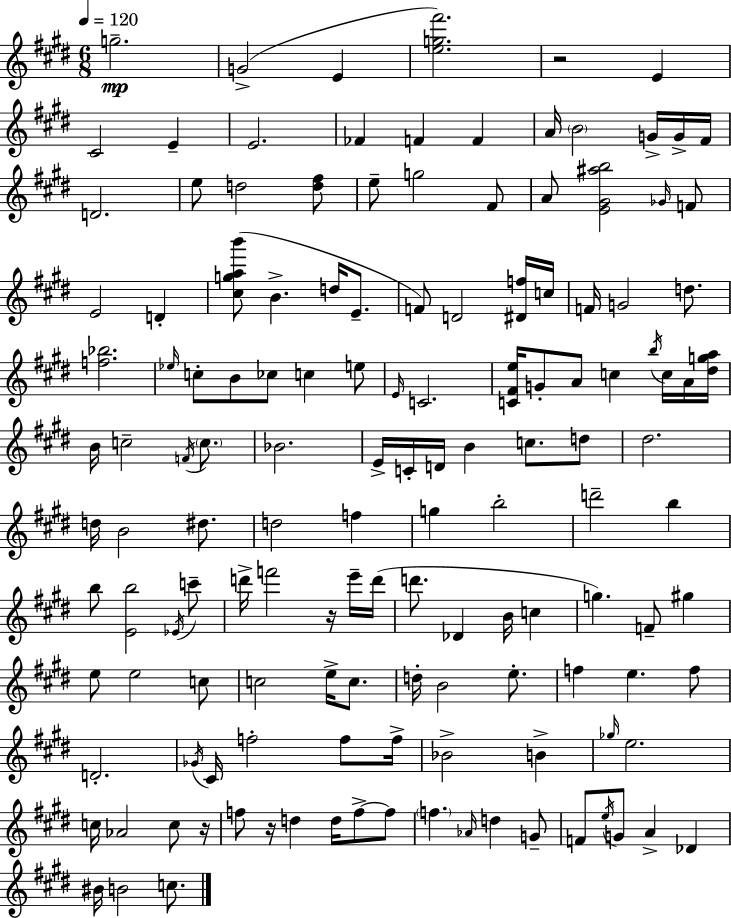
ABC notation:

X:1
T:
M:6/8
L:1/8
Q:1/4=120
K:E
!mp!!tenuto!=g6 | (!accent!=G4 E2 | [e=gf']6) | z4 E2 |
C4 !tenuto!E2 | E6 | _F2 =F2 =F2 | A/2 B4 !accent!=G/2 !accent!=G/2 F/2 |
=D6 | e =d4 [=df] | !tenuto!e =g4 F | A [EG^ab]4 {_G/2} =F |
E4 .=D2 | ([c=gab'] !accent!B3 =d/2 !tenuto!E3/2 | =F) =D4 [^D=f]/2 =c/2 | =F/2 =G4 =d3/2 |
[=f_b]6 | {_e/2} .=c B _c =c2 =e | {E/2} =C6 | [=CFe]/2 .=G A =c2 {/b/2} =c/2 A/2 [d=ga]/2 |
B/2 !tenuto!=c4 {/=F/2} =c3/2 | _B6 | !accent!E/2 .=C/2 =D/2 B2 =c3/2 =d | d6 |
=d/2 B4 ^d3/2 | =d4 =f2 | =g2 .b4 | !tenuto!=d'4 b2 |
b [Eb]4 {/_E/2} !tenuto!=c' | !accent!=d'/2 =f'4 z/2 !tenuto!e'/2 (=d'/2 | =d'3/2 _D2 B/2 =c2 | =g3) !tenuto!=F ^g2 |
e e4 =c | =c4 !accent!e/2 =c3/2 | .=d/2 B4 .e3/2 | =f2 e3 =f |
.=D6 | {/_G/2} C/2 .=f4 =f !accent!=f/2 | !accent!_B4 !accent!=B2 | {_g/2} e6 |
=c/2 _A4 =c z/2 | =f z/2 =d2 =d/2 !accent!=f- =f | =f3 {_A/2} =d2 !tenuto!=G | =F {/e/2} =G !accent!A2 _D2 |
^B/2 =B4 =c3/2 |]